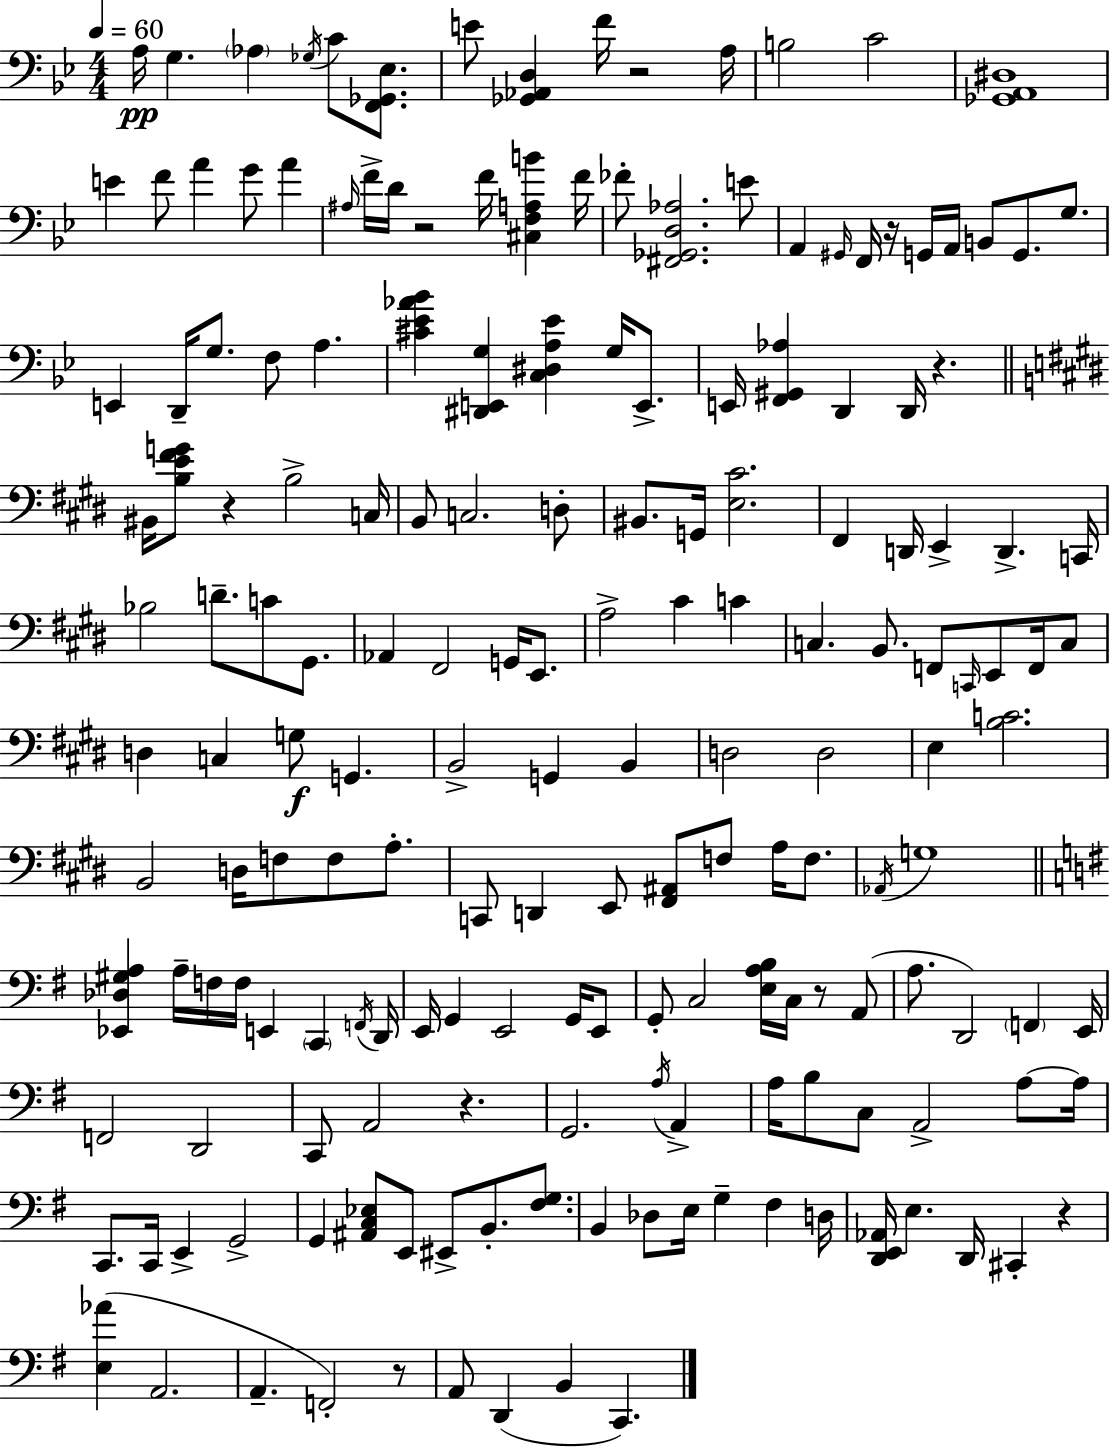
X:1
T:
M:4/4
L:1/8
Q:1/4=60
K:Bb clef=bass
!pp!A,/2 G,3 _A,2 {/_G,/2} C [F,,_G,,E,]3/2 | =E [_G,,_A,,D,]2 F/2 z4 =A,/2 | =B,4 C4 | [_G,,A,,^D,]8 |
=E2 F A2 G A2 | {^A,/2} !accent!F/2 D/2 z4 F/2 [^C,F,=A,=B]2 F/2 | ._F [^F,,_G,,D,_A,]6 =E | A,,2 {^G,,/2} F,,/2 z/2 =G,,/2 A,,/2 =B,, =G,,3/2 =G,3/2 |
=E,,2 !tenuto!D,,/2 G,3/2 F, A,3 | [^CE_AB]2 [^D,,=E,,G,]2 [=C,^D,=A,_E]2 G,/2 !accent!=E,,3/2 | =E,,/2 [F,,^G,,_A,]2 D,,2 D,,/2 z3 ||
K:E clef=bass
^B,,/2 [=B,EF=G] z2 !accent!=B,4 =C,/2 | B,, =C,6 .=D, | ^B,,3/2 =G,,/2 [E,C]6 | F,,2 =D,,/2 !accent!E,,2 !accent!=D,,3 =C,,/2 |
_B,4 !tenuto!=D3/2 =C G,,3/2 | _A,,2 F,,4 =G,,/2 E,,3/2 | !accent!A,4 C2 =C2 | =C,3 B,,3/2 =F,, {=C,,/2} E,, =F,,/2 =C, |
=D,2 =C,2 !f!=G, =G,,3 | !accent!B,,4 =G,,2 B,,2 | =D,4 =D,4 | E,2 [B,=C]6 |
B,,4 =D,/2 =F, =F, .A,3/2 | =C,, =D,,2 E,, [F,,^A,,] =F, =A,/2 =F,3/2 | {/_A,,/2} =G,8 ||
K:G clef=bass
[_E,,_D,^G,A,]2 !tenuto!A,/2 =F,/2 =F,/2 =E,,2 C,,2 {/=F,,/2} =D,,/2 | E,,/2 G,,2 E,,4 G,,/2 E,, | .G,, C,4 [E,A,B,]/2 C,/2 z (A,, | A,3/2 D,,4) =F,,2 E,,/2 |
=F,,4 D,,4 | C,, A,,4 z3 | G,,6 {/A,/2} !accent!A,,2 | A,/2 B, C, !accent!A,,4 A,- A,/2 |
C,,3/2 C,,/2 !accent!E,,2 !accent!G,,4 | G,,2 [^A,,C,_E,] =E,, !accent!^E,, .B,,3/2 [F,G,]3/2 | B,,2 _D, E,/2 !tenuto!G,2 F,2 =D,/2 | [D,,E,,_A,,]/2 E,3 D,,/2 .^C,,2 z2 |
([E,_A]2 =A,,6 | !tenuto!A,,3 .=F,,4) z | A,, (D,,2 B,,2 C,,3) |]